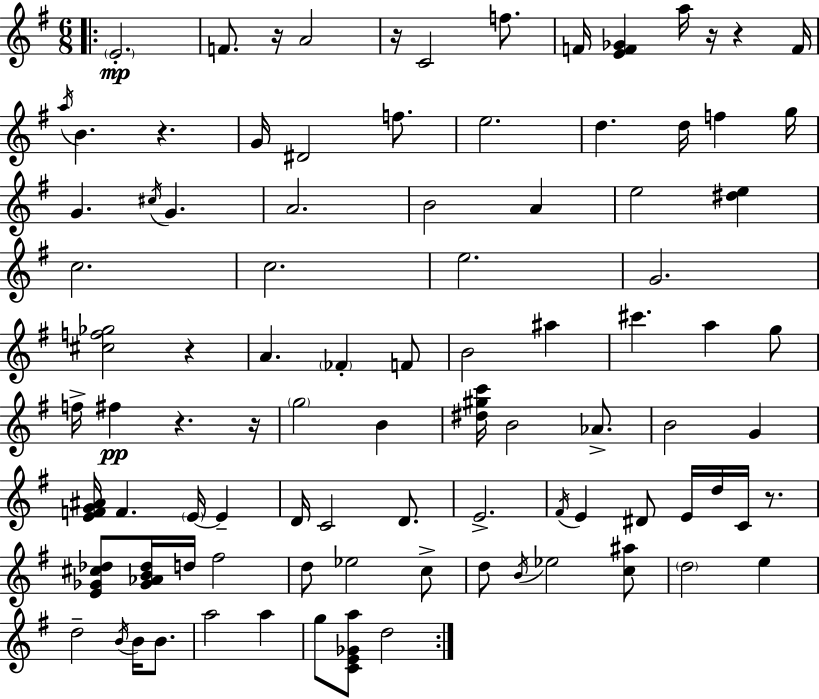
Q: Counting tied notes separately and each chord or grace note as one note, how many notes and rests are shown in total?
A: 94